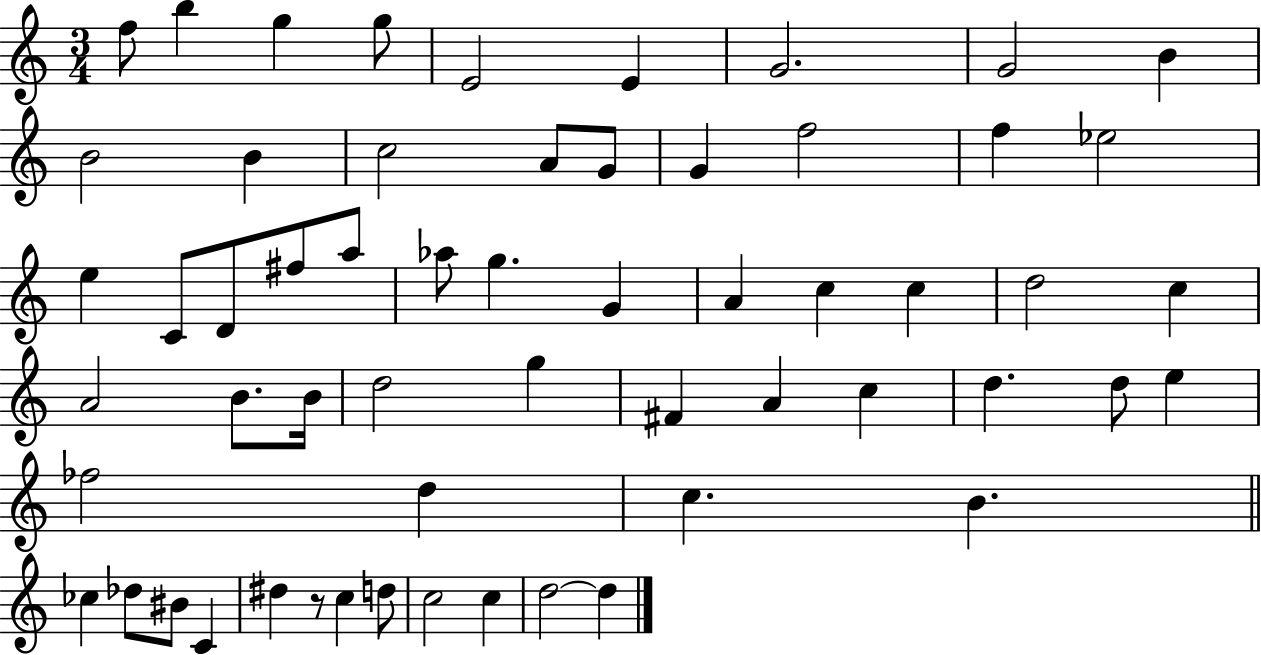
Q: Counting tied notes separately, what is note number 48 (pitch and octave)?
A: Db5